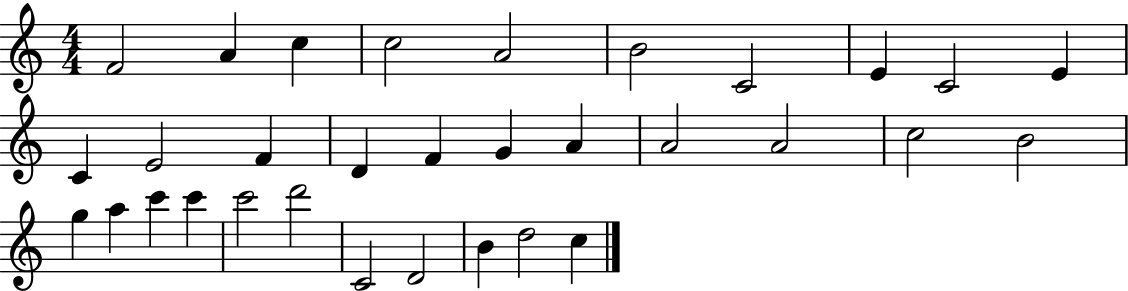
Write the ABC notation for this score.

X:1
T:
M:4/4
L:1/8
K:C
F4 A2 c2 | c4 A4 | B4 C4 | E2 C4 E2 |
C2 E4 F2 | D2 F2 G2 A2 | A4 A4 | c4 B4 |
g2 a2 c'2 c'2 | c'4 d'4 | C4 D4 | B2 d4 c2 |]